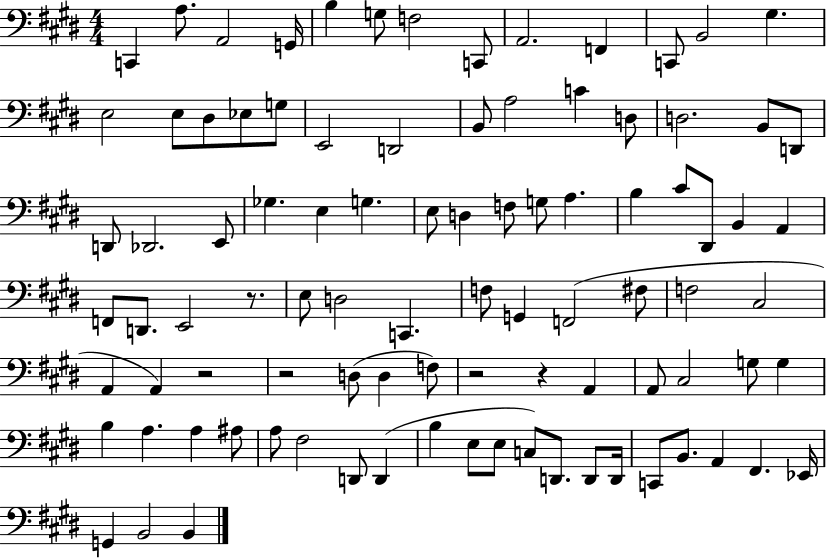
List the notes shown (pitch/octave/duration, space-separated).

C2/q A3/e. A2/h G2/s B3/q G3/e F3/h C2/e A2/h. F2/q C2/e B2/h G#3/q. E3/h E3/e D#3/e Eb3/e G3/e E2/h D2/h B2/e A3/h C4/q D3/e D3/h. B2/e D2/e D2/e Db2/h. E2/e Gb3/q. E3/q G3/q. E3/e D3/q F3/e G3/e A3/q. B3/q C#4/e D#2/e B2/q A2/q F2/e D2/e. E2/h R/e. E3/e D3/h C2/q. F3/e G2/q F2/h F#3/e F3/h C#3/h A2/q A2/q R/h R/h D3/e D3/q F3/e R/h R/q A2/q A2/e C#3/h G3/e G3/q B3/q A3/q. A3/q A#3/e A3/e F#3/h D2/e D2/q B3/q E3/e E3/e C3/e D2/e. D2/e D2/s C2/e B2/e. A2/q F#2/q. Eb2/s G2/q B2/h B2/q